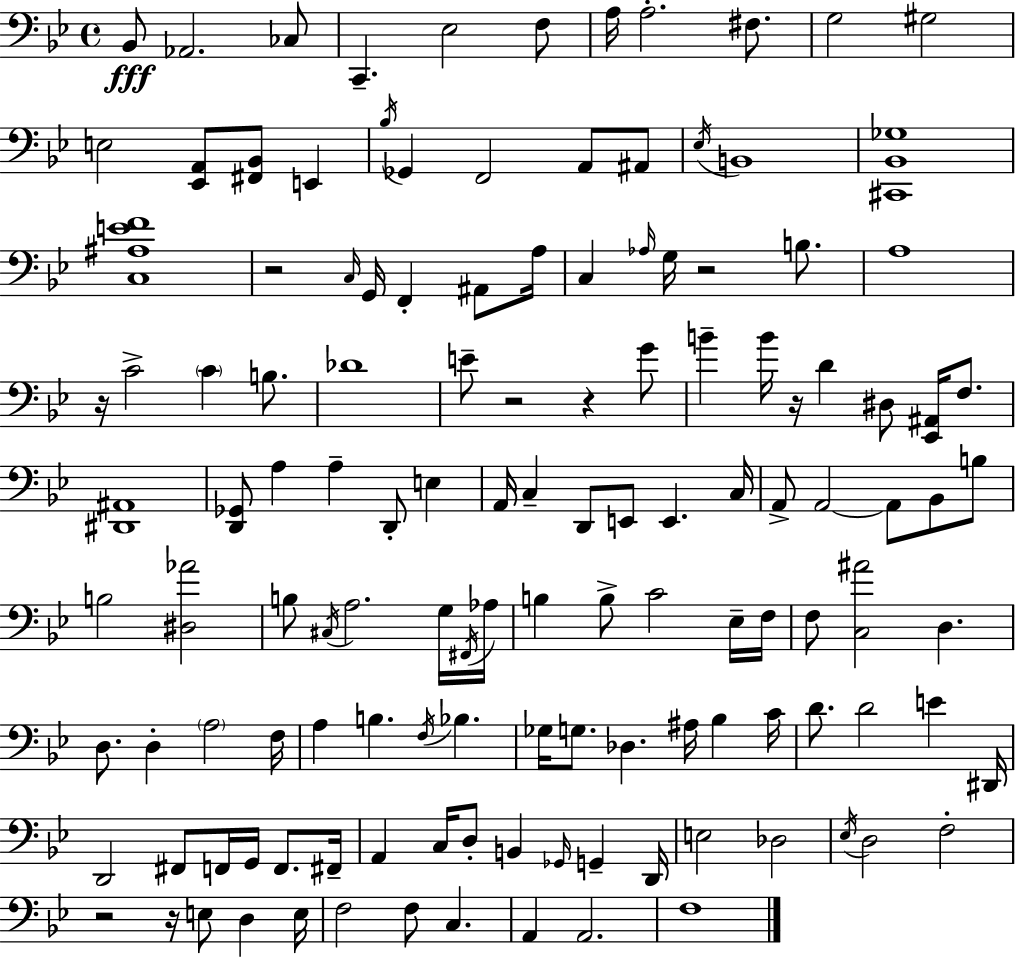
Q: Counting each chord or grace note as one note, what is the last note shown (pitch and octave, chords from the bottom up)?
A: F3